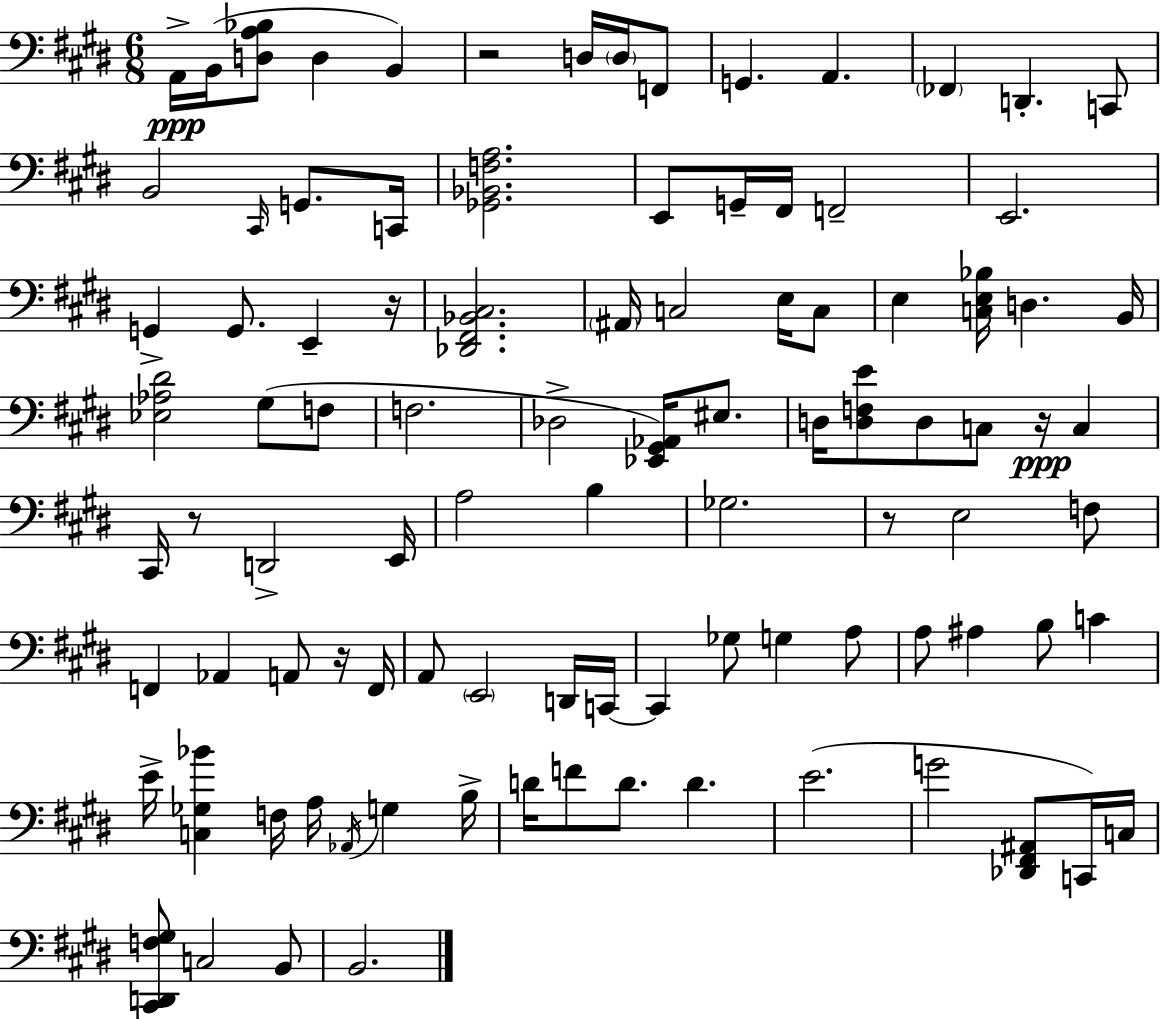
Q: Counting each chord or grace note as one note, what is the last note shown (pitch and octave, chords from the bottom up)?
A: B2